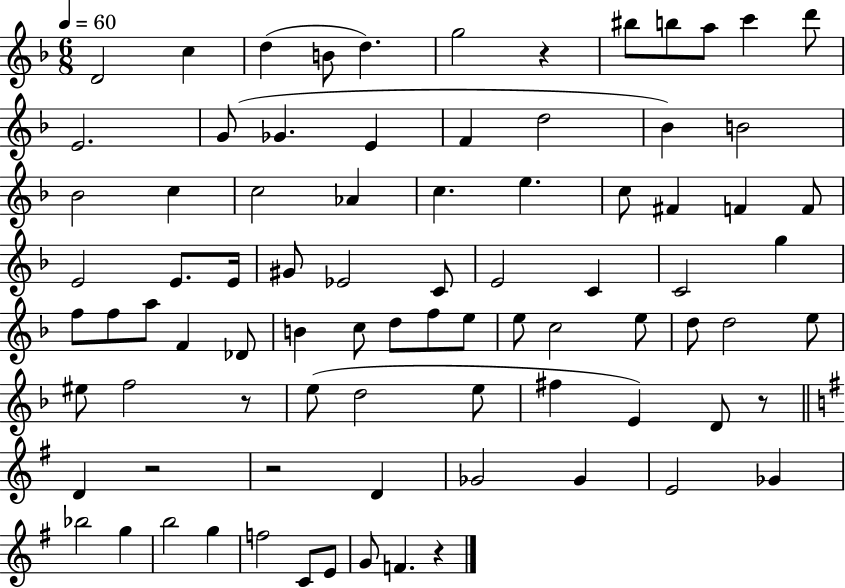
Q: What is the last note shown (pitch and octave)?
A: F4